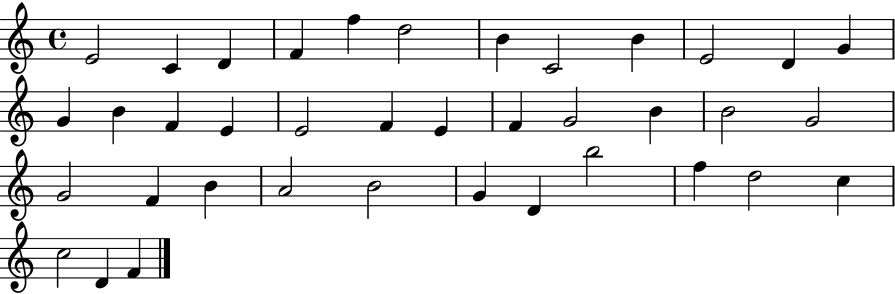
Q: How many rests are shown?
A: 0